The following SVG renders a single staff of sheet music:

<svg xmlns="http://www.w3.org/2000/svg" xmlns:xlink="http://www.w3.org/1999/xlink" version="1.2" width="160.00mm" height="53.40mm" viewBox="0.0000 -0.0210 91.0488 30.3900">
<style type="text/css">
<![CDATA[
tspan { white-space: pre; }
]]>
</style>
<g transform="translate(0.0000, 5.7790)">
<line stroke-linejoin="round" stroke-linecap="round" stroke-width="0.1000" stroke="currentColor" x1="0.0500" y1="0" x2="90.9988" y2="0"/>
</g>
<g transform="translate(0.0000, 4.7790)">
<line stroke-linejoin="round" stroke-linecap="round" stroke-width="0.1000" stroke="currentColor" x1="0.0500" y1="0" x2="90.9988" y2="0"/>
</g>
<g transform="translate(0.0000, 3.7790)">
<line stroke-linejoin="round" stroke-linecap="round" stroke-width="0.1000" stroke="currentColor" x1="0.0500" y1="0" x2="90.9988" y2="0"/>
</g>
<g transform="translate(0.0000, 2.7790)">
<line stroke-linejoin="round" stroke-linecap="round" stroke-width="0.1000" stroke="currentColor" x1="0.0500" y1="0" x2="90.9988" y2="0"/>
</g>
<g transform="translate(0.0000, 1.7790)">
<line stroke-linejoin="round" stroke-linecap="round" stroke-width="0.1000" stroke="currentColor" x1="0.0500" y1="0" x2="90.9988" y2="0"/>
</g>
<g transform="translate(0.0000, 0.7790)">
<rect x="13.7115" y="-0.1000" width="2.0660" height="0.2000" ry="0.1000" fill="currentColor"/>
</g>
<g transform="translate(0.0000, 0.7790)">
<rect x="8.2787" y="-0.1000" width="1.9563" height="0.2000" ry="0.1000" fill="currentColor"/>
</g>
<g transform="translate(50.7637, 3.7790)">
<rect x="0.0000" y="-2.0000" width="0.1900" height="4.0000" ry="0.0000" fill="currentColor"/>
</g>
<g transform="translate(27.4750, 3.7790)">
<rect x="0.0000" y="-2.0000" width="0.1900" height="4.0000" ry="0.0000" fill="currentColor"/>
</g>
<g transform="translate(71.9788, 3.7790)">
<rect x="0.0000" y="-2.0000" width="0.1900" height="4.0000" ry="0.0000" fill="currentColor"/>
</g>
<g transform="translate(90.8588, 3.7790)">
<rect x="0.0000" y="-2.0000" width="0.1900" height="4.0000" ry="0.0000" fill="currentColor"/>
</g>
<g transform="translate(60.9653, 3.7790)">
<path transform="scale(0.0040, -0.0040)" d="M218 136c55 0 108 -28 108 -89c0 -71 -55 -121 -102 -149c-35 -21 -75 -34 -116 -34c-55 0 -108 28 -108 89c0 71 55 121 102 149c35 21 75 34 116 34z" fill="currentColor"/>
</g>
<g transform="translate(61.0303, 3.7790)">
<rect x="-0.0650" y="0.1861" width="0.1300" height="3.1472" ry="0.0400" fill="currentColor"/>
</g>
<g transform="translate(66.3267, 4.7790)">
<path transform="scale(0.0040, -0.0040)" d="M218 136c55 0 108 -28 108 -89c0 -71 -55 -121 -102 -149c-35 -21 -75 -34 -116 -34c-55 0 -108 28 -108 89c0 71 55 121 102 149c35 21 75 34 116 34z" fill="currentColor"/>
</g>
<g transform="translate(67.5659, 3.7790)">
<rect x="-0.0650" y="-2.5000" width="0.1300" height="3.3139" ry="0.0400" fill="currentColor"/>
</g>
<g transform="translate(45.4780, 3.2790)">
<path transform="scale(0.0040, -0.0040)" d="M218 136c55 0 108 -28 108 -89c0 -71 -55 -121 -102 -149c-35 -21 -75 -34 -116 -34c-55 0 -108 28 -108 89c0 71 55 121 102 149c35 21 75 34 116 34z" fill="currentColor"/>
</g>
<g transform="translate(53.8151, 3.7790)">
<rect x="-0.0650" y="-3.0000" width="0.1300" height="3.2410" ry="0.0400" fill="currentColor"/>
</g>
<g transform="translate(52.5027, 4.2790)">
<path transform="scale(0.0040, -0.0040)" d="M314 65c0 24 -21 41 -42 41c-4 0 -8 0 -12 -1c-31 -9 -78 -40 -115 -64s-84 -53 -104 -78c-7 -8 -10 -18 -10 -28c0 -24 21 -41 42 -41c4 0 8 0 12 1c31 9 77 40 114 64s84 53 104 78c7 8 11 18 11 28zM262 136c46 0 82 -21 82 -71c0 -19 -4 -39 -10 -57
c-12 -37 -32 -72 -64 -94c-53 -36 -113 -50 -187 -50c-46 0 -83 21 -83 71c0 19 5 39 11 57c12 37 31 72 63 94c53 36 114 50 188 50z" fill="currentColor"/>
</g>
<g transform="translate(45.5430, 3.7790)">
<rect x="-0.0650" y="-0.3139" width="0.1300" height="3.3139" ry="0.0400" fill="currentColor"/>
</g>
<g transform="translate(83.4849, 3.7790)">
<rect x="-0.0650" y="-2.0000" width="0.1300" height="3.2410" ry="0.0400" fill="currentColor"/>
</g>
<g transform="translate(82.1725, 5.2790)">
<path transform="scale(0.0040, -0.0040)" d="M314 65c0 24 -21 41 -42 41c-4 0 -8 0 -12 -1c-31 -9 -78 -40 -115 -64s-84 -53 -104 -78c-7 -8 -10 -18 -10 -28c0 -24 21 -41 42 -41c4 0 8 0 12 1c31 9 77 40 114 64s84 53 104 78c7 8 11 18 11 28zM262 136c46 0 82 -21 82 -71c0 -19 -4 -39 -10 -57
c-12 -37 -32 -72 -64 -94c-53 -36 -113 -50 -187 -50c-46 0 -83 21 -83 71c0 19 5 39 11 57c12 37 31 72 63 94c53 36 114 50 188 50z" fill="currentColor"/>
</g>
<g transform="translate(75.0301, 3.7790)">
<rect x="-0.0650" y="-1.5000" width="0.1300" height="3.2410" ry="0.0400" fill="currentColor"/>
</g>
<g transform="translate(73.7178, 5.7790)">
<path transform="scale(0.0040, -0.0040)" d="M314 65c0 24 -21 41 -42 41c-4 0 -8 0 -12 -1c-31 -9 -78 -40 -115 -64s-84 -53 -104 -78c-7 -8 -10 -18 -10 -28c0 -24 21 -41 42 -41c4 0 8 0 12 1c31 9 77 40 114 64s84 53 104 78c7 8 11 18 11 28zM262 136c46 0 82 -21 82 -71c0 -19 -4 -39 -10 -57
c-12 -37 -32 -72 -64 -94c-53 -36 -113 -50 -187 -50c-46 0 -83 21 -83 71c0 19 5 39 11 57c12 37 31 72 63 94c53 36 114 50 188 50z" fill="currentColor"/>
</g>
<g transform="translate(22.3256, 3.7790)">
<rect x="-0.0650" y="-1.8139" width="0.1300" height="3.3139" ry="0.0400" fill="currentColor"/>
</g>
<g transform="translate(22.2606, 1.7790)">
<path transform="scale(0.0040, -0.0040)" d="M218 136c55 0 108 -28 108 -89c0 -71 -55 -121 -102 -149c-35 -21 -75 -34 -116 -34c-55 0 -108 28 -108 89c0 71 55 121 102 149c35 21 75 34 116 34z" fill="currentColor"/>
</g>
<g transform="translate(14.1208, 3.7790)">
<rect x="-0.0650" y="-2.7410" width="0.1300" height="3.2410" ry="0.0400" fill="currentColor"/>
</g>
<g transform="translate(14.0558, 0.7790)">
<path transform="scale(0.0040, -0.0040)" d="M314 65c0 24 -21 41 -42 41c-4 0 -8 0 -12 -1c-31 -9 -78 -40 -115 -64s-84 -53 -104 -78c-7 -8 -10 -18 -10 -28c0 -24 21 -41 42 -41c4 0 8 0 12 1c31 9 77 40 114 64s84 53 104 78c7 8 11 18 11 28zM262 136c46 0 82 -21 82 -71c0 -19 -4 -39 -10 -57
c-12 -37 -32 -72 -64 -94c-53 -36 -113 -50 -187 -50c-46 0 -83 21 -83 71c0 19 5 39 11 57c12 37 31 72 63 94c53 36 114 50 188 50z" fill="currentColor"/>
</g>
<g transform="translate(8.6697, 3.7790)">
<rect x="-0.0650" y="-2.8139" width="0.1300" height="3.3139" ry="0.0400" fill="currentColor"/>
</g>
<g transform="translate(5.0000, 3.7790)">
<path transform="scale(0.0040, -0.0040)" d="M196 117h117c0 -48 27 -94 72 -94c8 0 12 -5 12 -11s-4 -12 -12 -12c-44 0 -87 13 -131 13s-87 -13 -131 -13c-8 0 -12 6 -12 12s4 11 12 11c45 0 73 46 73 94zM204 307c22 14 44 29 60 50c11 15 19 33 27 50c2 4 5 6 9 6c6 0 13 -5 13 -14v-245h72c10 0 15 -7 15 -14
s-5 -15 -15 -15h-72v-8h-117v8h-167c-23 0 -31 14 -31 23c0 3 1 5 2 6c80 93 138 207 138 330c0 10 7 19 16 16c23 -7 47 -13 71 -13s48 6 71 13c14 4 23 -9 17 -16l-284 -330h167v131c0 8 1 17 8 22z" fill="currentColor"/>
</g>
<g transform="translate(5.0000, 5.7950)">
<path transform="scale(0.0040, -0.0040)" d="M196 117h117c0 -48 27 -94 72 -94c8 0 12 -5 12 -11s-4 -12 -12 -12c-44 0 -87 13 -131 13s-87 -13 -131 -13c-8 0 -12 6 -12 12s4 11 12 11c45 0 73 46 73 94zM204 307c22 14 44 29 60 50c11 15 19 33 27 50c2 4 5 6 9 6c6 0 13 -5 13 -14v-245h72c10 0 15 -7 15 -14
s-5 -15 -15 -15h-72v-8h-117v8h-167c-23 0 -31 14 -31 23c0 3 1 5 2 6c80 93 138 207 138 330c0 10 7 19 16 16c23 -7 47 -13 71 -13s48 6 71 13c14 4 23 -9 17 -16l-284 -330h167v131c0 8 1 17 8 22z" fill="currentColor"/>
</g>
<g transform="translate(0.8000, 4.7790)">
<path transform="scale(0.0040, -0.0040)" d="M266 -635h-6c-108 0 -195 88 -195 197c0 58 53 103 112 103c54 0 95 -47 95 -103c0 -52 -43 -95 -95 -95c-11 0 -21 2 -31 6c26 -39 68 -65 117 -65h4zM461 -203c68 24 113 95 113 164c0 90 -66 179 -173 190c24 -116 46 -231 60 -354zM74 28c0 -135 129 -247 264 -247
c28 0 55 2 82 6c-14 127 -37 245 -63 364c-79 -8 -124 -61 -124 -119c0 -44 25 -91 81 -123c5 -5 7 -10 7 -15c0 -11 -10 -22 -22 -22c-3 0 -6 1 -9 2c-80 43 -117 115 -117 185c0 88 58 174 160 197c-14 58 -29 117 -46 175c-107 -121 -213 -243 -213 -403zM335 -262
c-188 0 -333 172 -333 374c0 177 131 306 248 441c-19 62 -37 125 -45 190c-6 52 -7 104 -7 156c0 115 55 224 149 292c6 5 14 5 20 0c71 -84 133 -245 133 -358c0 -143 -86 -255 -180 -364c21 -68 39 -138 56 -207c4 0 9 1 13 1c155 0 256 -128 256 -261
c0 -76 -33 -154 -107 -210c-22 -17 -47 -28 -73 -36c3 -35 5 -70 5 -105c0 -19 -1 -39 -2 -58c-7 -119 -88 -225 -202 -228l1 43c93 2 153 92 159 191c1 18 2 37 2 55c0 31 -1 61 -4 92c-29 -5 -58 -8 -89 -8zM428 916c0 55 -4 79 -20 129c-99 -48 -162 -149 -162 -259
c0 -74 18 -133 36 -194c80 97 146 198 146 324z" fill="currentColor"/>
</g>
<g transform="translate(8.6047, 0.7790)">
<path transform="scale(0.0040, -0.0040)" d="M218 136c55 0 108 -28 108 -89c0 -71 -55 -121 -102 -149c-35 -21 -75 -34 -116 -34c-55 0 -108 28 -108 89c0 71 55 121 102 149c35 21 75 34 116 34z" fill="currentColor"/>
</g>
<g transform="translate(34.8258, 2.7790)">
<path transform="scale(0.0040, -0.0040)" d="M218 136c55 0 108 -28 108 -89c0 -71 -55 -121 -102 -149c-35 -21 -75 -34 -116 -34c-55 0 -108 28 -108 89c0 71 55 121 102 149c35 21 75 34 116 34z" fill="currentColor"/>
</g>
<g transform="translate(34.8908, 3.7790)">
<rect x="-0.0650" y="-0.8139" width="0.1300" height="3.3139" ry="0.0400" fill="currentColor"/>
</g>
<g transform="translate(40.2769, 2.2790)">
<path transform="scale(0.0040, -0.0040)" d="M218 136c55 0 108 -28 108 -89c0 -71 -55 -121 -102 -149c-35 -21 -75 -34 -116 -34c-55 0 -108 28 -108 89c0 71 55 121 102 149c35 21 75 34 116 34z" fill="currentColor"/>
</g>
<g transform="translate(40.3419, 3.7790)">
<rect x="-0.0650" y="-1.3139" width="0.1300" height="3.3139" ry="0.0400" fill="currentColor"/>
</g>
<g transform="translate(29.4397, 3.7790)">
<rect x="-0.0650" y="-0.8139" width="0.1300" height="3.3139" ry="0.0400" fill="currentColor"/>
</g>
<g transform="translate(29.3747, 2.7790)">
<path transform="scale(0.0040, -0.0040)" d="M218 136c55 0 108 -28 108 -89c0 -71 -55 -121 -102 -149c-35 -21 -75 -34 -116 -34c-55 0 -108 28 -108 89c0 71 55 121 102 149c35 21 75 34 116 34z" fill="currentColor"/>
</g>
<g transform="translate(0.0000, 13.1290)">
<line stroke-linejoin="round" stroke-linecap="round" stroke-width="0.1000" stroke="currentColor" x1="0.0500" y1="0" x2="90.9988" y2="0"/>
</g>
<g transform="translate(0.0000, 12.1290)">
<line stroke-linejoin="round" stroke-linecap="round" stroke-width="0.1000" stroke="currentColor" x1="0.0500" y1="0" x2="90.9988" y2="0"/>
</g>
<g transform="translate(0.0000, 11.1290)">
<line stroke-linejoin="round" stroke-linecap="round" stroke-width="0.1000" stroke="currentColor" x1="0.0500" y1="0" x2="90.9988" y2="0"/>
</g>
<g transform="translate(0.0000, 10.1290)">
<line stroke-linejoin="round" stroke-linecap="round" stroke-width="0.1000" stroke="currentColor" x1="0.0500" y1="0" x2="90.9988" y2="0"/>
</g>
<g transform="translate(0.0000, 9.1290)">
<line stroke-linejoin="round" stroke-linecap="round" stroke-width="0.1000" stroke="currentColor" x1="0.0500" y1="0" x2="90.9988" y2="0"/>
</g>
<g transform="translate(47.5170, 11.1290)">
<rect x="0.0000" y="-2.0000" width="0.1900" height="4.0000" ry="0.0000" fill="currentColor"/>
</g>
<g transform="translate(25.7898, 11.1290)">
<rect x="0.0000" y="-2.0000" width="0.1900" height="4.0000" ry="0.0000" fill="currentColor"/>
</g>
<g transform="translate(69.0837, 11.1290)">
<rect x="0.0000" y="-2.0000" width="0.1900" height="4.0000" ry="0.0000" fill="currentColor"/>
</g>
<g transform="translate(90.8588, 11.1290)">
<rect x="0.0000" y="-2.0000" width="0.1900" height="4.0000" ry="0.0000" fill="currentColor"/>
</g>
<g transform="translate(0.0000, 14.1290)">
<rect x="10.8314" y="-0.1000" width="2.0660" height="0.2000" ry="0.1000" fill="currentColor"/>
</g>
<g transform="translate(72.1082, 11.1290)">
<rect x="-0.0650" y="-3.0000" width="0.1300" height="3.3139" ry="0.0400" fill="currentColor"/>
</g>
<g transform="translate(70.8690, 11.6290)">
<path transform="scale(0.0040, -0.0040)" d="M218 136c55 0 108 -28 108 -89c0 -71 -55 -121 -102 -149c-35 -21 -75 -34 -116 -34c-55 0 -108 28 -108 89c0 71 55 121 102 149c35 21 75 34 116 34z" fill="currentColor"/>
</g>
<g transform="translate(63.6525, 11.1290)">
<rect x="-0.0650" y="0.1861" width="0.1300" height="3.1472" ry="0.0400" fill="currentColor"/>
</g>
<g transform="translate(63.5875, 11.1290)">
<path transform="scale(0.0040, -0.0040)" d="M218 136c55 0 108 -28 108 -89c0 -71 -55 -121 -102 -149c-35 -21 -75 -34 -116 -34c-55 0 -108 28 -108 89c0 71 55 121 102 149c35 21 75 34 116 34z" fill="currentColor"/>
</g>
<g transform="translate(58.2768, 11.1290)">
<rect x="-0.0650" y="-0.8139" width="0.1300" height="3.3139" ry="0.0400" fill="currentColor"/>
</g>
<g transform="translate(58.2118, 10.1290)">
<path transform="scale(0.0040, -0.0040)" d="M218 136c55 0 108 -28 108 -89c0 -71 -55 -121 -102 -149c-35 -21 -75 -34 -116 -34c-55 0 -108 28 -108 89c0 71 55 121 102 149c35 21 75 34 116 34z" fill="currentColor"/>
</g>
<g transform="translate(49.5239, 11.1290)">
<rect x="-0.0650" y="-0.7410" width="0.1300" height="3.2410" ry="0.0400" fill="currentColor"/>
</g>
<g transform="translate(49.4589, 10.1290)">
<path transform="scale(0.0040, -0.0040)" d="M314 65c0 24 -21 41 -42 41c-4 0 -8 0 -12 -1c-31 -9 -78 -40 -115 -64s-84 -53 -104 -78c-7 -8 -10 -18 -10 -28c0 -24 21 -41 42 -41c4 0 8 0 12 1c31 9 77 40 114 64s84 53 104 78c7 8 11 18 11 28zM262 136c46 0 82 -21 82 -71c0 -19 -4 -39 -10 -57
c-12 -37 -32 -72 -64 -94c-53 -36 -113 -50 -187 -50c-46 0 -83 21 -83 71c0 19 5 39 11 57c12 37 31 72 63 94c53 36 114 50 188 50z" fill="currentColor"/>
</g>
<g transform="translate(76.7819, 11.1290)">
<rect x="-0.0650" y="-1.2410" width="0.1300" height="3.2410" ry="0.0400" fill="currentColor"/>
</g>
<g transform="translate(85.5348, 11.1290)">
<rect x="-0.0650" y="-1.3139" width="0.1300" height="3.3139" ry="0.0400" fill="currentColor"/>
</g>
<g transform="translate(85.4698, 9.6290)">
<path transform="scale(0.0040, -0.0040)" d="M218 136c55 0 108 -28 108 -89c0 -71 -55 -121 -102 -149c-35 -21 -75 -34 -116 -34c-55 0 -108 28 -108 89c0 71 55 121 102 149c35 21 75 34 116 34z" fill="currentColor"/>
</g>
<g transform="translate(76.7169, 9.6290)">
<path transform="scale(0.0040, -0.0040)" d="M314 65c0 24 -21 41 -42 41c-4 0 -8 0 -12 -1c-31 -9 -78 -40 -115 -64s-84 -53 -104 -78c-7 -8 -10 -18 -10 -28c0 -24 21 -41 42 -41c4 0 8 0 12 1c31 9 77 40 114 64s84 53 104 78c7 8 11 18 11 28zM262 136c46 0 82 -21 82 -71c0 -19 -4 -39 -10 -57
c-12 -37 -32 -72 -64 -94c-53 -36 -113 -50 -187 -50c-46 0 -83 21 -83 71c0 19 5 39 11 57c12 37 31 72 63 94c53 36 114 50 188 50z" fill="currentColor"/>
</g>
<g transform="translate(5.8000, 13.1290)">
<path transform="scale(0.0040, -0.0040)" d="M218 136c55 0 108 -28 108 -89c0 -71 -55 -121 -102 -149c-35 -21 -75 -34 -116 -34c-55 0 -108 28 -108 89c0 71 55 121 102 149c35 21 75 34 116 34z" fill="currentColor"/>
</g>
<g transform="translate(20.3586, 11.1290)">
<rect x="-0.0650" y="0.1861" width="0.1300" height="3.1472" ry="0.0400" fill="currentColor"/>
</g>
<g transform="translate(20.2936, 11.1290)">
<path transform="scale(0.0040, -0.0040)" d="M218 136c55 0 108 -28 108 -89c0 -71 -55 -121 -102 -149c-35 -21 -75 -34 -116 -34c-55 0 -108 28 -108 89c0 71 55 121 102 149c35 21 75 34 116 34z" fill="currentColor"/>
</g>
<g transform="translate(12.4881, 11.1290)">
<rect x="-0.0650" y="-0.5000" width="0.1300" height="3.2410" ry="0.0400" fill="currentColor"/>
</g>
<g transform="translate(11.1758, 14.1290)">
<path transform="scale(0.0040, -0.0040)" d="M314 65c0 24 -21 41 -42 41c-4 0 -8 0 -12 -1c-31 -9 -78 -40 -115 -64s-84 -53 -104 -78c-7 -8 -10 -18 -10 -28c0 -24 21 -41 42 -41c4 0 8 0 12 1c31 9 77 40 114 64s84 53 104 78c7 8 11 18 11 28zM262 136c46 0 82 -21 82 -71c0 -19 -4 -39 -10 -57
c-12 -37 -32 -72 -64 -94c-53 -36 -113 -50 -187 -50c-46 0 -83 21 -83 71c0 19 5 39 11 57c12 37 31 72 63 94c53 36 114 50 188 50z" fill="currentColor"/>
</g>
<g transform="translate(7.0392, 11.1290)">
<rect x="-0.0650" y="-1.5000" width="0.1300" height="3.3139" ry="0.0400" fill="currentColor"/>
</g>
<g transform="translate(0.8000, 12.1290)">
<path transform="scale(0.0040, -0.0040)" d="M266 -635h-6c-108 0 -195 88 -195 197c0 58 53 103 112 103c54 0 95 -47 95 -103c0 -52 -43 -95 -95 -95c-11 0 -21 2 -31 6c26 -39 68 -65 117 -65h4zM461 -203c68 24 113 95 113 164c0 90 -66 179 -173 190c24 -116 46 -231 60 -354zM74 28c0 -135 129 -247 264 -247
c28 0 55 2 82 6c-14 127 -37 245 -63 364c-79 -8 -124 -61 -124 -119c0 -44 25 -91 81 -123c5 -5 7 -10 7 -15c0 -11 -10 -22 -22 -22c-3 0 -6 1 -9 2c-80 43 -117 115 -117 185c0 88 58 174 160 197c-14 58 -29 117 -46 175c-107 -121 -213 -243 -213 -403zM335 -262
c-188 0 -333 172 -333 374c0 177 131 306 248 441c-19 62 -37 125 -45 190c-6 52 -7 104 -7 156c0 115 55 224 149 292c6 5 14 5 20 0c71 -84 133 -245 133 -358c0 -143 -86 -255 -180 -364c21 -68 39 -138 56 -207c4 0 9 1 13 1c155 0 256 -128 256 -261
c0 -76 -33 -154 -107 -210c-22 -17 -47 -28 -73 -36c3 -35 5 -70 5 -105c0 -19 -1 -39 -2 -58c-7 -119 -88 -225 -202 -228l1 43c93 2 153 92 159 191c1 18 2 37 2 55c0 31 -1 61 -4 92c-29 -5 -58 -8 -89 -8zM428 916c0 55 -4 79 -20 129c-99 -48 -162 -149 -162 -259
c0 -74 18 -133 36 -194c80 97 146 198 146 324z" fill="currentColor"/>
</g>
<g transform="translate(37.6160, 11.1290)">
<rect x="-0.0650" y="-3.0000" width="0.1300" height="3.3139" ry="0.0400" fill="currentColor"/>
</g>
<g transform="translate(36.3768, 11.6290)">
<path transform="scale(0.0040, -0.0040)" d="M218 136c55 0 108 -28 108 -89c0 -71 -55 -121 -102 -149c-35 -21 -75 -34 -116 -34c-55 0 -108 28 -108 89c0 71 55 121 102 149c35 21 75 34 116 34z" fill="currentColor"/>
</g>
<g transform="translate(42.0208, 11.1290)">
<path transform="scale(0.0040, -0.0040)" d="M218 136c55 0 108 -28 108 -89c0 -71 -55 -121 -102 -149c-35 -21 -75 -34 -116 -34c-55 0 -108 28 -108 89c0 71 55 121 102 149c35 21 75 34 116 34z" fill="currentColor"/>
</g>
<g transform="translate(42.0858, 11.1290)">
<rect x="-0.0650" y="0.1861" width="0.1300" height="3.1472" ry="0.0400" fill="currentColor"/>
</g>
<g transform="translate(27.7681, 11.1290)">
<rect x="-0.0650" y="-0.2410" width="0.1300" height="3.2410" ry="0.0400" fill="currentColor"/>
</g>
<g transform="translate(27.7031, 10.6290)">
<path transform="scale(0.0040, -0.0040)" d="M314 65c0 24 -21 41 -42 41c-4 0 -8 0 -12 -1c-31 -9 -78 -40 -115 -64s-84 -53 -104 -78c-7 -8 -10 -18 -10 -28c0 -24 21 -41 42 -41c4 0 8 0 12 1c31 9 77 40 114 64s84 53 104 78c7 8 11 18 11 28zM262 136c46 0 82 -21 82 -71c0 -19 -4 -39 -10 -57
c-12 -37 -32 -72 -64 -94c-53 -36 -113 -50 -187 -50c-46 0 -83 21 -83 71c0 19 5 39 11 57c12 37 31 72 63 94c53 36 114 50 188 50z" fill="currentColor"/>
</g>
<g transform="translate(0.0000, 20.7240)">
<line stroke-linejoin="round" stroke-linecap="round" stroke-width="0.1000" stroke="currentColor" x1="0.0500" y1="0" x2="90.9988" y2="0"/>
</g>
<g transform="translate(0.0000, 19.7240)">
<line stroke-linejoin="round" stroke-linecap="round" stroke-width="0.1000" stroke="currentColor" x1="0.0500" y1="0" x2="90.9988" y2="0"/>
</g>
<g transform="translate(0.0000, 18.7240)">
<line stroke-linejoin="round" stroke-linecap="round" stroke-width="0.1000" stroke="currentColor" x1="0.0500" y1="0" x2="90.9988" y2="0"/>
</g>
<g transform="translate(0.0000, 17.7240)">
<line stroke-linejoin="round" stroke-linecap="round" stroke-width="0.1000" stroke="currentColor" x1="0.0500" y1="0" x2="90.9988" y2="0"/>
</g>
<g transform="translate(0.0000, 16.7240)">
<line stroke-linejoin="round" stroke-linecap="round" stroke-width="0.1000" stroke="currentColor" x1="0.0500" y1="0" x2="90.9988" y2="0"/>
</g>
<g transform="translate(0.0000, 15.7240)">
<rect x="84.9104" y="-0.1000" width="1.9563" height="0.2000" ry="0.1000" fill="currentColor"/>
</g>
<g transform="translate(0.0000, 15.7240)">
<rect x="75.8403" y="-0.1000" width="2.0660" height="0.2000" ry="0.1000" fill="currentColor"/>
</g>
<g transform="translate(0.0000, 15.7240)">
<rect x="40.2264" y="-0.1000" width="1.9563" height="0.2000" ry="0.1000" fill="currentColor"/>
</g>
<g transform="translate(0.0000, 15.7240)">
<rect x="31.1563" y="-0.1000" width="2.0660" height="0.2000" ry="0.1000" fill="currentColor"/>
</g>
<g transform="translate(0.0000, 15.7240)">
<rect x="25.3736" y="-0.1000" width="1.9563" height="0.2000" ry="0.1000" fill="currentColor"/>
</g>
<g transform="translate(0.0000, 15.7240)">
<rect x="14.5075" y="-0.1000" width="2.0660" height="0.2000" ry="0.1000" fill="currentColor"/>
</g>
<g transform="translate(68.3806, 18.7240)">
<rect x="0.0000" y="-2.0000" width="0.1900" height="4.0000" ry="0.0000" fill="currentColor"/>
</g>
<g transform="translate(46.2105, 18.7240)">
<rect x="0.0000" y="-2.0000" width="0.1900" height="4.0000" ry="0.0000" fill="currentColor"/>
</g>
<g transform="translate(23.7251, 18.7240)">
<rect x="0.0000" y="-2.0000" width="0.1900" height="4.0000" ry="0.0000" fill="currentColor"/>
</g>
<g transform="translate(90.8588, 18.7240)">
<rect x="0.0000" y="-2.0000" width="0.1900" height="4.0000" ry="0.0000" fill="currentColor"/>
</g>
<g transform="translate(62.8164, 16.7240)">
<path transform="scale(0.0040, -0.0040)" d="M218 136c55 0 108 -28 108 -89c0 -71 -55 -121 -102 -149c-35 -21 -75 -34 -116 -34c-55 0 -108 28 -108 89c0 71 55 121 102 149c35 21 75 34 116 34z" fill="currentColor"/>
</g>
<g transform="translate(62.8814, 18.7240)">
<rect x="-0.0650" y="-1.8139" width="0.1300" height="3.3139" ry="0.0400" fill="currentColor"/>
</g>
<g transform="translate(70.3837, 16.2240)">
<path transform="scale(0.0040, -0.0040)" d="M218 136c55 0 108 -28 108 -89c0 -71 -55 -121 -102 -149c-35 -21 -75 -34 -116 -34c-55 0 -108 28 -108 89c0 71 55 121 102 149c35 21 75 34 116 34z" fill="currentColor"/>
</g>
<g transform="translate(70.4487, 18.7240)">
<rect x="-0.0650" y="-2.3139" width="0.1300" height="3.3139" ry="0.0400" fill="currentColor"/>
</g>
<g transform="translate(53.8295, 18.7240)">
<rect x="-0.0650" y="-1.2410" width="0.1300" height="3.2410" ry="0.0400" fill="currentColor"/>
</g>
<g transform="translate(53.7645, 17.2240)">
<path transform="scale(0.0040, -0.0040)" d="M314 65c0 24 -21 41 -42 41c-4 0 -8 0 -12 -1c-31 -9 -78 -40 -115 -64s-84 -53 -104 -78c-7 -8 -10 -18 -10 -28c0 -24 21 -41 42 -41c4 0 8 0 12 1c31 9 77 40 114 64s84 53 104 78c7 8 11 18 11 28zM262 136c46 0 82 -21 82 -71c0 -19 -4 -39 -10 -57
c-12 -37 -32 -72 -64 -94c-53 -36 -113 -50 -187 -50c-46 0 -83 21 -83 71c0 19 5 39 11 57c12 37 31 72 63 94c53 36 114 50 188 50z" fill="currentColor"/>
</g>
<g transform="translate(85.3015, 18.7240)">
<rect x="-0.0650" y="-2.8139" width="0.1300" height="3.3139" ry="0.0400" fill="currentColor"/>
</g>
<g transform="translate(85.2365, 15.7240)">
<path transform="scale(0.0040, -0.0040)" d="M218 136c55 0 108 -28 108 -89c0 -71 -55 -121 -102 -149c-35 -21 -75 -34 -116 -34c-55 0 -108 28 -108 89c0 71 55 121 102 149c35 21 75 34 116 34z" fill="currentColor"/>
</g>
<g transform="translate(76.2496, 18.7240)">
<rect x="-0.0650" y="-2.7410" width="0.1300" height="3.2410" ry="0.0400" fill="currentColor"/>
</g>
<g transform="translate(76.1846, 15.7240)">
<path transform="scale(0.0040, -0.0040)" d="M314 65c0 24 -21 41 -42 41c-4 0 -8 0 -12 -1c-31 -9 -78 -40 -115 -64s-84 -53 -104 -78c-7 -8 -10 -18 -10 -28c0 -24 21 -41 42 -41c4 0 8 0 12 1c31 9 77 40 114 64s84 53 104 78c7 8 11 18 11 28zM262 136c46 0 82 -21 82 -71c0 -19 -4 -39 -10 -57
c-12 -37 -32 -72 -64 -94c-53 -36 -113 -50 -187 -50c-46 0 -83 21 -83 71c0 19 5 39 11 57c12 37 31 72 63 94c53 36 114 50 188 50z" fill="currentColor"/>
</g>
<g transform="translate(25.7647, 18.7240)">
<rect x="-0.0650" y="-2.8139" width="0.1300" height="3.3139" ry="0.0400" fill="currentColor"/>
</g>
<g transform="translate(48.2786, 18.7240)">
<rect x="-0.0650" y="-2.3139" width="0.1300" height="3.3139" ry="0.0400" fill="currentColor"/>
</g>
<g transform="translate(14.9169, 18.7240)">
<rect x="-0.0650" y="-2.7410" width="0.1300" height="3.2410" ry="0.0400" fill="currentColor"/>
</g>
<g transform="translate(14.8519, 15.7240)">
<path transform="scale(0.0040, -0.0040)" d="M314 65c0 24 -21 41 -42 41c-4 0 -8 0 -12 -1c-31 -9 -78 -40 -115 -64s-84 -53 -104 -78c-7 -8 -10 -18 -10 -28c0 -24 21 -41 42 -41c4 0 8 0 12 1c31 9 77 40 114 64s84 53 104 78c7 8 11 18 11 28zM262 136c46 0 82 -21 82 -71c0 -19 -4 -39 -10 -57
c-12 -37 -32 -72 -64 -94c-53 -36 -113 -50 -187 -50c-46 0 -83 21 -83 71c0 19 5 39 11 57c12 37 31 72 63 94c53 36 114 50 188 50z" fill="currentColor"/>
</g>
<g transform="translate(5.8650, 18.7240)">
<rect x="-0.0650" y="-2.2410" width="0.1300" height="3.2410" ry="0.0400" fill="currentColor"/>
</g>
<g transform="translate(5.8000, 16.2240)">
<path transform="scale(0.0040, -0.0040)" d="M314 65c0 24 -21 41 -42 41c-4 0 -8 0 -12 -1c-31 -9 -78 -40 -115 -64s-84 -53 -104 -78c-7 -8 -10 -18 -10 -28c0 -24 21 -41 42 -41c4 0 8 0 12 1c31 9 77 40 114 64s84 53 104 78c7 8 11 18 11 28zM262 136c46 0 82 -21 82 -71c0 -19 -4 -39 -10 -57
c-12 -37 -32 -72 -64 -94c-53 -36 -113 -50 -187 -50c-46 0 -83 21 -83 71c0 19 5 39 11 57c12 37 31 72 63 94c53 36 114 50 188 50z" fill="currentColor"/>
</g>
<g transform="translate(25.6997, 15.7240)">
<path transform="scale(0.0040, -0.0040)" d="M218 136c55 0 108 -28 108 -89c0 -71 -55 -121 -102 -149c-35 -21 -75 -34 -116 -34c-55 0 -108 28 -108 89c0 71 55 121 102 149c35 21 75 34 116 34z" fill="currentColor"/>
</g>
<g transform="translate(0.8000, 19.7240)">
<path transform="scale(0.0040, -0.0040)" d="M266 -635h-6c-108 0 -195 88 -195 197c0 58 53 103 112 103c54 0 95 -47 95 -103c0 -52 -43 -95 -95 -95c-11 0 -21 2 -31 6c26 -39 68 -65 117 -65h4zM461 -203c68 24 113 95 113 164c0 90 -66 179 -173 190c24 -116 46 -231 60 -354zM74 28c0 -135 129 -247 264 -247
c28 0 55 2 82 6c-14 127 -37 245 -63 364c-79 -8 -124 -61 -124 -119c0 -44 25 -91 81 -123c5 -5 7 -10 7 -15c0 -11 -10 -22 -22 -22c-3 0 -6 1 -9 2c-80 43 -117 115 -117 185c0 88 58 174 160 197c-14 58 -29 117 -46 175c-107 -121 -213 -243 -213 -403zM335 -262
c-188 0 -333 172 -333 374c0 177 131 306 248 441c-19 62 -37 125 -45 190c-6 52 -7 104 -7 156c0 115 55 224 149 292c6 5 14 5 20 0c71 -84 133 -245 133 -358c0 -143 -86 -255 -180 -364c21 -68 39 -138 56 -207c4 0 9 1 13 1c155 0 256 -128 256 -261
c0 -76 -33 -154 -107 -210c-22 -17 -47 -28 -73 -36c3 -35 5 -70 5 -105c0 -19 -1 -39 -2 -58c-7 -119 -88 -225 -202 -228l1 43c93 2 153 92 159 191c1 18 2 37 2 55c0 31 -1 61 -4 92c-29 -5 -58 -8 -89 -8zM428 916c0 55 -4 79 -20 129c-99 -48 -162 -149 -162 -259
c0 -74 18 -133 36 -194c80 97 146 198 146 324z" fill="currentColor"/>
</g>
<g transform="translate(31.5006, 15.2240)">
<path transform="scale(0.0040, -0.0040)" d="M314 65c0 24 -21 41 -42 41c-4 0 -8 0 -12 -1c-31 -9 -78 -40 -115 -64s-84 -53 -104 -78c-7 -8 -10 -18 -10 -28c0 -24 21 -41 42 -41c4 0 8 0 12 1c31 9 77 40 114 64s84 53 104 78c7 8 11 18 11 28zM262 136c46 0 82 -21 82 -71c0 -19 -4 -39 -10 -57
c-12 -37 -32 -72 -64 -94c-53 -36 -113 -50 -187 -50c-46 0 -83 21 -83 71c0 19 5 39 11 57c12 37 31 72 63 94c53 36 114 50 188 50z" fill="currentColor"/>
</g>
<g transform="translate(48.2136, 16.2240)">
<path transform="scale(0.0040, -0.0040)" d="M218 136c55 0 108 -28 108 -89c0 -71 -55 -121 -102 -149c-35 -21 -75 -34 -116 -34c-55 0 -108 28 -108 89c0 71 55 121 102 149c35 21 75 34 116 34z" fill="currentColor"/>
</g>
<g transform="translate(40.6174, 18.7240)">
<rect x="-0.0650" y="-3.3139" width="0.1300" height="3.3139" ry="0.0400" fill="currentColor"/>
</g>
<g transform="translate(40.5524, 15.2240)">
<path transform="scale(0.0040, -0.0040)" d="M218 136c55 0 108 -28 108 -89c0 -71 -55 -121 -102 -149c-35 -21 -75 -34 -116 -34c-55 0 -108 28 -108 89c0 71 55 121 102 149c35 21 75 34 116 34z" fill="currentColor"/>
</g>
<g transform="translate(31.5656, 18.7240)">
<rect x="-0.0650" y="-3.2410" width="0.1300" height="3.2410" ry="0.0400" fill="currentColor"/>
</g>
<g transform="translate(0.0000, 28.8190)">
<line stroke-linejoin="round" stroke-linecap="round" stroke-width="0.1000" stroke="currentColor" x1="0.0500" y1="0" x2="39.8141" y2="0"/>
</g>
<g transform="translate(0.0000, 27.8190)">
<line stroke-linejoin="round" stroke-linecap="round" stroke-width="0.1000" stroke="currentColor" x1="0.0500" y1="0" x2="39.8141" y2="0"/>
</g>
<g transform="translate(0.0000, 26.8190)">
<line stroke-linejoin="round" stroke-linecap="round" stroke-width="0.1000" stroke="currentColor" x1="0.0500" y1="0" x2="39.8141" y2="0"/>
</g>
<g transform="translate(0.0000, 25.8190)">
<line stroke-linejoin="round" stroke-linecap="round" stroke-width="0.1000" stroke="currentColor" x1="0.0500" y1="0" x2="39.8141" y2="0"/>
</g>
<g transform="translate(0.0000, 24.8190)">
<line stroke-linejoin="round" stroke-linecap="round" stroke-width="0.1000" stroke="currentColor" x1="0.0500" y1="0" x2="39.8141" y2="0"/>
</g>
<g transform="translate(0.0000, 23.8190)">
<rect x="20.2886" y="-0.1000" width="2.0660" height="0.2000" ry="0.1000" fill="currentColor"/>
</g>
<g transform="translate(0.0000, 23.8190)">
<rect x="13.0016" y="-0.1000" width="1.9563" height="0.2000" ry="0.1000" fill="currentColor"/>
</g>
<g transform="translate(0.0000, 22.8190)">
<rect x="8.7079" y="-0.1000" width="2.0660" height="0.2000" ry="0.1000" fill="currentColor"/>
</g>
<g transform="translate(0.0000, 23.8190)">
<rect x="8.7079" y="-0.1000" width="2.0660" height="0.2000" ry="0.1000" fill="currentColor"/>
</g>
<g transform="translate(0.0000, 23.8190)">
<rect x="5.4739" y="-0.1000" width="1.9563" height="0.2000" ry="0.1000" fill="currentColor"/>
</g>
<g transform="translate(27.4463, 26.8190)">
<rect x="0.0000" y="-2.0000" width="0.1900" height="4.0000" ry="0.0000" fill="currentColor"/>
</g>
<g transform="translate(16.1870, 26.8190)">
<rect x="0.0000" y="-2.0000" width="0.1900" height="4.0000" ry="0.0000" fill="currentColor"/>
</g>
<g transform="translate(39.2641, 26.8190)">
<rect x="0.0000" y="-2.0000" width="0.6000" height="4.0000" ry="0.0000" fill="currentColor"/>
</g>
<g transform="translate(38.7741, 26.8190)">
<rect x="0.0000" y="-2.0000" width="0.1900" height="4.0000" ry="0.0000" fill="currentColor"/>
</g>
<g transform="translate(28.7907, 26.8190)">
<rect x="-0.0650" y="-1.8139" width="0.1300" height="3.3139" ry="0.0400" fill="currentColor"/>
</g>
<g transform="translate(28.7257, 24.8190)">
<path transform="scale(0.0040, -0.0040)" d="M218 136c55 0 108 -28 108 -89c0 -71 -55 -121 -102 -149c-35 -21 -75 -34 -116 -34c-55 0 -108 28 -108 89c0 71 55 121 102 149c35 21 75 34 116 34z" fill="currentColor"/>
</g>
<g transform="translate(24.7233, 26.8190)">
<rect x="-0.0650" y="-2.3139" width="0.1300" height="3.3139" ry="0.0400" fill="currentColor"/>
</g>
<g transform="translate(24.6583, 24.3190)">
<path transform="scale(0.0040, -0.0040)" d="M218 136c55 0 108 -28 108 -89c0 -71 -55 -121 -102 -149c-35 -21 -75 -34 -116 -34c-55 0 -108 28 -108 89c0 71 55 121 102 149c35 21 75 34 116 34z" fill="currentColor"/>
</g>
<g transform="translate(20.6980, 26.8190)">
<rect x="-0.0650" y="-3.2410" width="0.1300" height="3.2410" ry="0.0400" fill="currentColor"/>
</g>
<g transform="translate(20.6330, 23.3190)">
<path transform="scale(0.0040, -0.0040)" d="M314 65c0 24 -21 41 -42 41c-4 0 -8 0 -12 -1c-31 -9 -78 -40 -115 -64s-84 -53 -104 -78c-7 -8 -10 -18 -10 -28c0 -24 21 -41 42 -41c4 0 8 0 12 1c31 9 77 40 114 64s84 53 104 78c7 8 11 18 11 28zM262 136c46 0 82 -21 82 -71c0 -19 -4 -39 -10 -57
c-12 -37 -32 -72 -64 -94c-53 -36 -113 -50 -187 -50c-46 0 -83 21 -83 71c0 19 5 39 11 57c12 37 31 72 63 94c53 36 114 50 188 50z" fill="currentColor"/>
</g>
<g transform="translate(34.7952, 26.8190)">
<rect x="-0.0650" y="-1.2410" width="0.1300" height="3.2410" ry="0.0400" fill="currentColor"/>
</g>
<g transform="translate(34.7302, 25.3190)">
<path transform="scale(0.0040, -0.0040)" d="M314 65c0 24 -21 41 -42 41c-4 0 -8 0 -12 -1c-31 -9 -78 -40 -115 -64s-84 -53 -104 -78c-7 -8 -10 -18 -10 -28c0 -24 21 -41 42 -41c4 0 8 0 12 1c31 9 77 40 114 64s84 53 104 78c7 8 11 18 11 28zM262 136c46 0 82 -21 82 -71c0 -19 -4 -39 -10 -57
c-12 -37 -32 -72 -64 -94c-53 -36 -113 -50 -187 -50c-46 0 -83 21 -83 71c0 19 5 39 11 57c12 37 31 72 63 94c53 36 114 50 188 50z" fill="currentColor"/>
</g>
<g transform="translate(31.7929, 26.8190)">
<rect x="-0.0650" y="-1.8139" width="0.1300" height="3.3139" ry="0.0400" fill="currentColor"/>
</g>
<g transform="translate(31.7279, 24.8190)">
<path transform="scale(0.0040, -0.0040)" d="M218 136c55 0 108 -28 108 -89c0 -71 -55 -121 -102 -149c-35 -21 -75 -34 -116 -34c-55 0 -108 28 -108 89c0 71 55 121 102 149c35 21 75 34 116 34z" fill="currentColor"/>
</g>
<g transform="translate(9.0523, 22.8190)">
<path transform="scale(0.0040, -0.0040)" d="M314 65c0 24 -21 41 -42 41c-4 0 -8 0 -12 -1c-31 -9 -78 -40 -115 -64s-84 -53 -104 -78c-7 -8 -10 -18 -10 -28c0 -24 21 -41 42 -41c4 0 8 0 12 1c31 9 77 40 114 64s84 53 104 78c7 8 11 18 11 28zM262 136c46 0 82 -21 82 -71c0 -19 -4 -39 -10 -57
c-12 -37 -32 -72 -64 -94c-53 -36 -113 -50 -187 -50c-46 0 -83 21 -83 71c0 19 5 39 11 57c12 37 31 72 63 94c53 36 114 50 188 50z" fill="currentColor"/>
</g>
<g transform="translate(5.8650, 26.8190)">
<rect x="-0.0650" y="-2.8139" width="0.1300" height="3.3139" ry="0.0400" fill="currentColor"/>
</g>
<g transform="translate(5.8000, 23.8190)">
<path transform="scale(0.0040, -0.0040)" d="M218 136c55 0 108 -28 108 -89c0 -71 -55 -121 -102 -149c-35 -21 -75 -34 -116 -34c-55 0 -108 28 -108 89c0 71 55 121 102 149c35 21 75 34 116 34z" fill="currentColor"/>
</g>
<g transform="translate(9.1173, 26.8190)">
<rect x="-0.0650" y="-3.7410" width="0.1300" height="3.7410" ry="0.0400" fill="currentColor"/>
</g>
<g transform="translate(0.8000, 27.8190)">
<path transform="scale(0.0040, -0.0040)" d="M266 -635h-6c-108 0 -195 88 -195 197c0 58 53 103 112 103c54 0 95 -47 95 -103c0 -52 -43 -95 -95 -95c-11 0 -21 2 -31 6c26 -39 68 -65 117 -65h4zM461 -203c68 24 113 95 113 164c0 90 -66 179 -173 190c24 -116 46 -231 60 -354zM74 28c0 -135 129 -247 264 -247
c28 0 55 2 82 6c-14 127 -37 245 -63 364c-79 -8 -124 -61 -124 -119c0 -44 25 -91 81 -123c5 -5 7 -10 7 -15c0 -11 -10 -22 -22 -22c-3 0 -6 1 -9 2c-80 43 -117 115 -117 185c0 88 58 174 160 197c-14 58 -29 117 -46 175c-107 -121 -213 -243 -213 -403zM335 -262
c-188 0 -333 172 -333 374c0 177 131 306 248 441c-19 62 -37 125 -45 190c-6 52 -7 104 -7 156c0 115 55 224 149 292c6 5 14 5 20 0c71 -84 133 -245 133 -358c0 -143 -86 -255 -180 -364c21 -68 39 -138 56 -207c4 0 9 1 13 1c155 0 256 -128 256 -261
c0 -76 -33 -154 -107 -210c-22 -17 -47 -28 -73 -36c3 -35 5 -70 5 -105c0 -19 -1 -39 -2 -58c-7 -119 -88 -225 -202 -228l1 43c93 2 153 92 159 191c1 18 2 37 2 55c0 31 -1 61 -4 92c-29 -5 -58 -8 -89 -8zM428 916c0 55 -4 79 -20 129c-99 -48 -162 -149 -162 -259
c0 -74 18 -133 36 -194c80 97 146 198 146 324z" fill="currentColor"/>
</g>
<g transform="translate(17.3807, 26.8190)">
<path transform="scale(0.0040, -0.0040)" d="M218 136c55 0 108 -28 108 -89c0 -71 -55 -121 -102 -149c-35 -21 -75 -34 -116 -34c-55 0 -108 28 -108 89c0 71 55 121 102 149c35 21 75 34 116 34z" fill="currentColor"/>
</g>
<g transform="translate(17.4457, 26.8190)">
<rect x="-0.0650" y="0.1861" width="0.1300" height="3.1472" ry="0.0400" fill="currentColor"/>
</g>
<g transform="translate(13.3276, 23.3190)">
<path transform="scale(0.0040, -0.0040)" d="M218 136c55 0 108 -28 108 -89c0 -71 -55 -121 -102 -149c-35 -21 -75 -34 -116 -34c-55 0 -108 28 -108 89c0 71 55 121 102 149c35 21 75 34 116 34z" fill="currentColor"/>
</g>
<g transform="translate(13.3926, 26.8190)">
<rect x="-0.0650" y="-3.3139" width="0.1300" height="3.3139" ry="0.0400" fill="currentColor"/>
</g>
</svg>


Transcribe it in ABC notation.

X:1
T:
M:4/4
L:1/8
K:C
a2 a4 f2 | d2 d2 e2 c2 | A4 B2 G2 | E4 F4 |
E2 C4 B2 | c4 A2 B2 | d4 d2 B2 | A2 e4 e2 |
g4 a4 | a2 b4 b2 | g2 e4 f2 | g2 a4 a2 |
a2 c'4 b2 | B2 b4 g2 | f2 f2 e4 |]